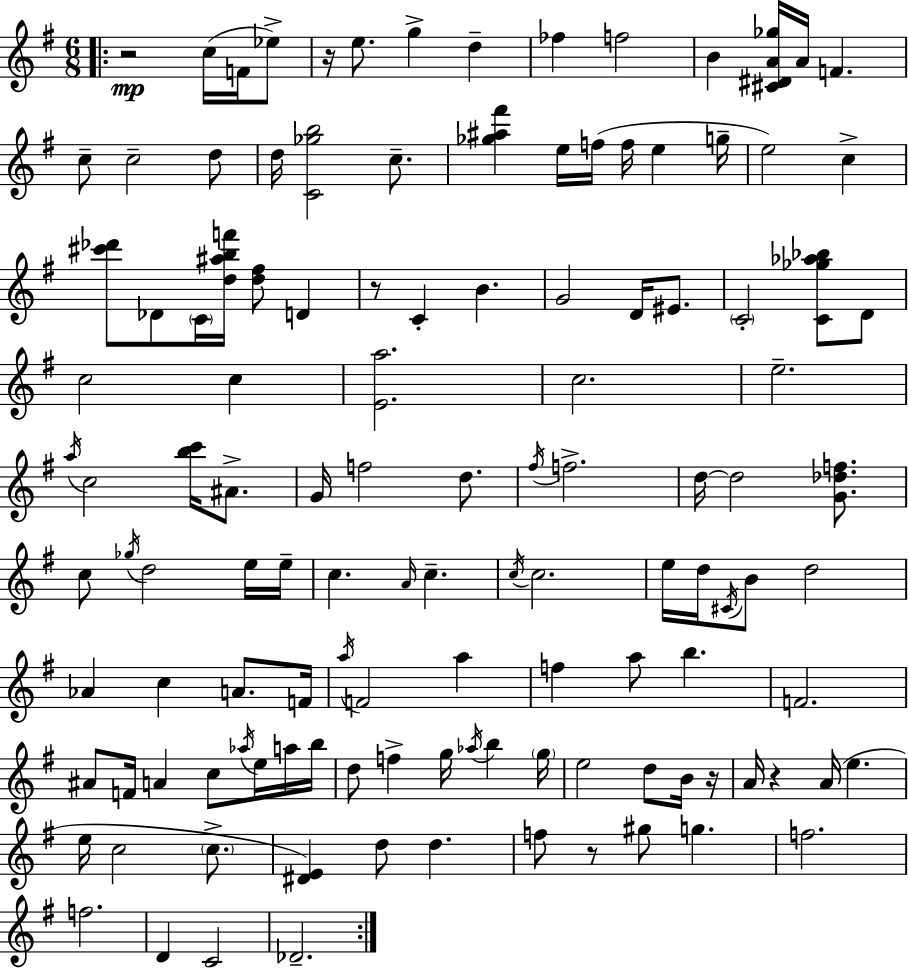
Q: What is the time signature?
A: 6/8